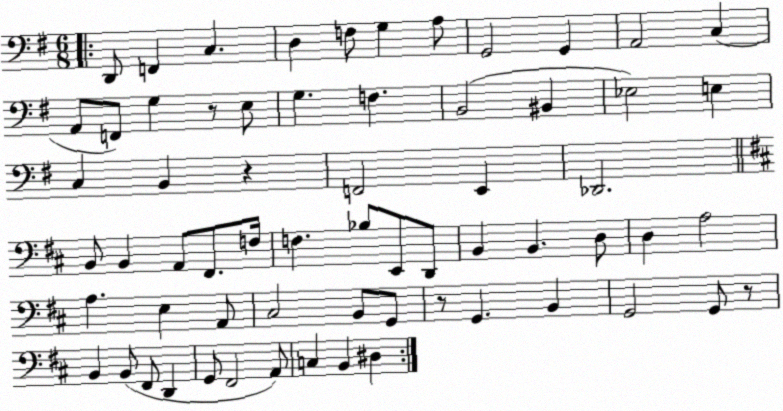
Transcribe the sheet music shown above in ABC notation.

X:1
T:
M:6/8
L:1/8
K:G clef=bass
|: D,, =F,,2 C,3 | D,2 =F, G,2 A, | G,,4 G,,2 | A,,4 (C,2 |
A,, =F,,) G,2 z E, | G,3 =F,3 | (B,,4 ^B,,2 | _E,4) =E,2 |
C,2 B,,2 z2 | =F,,4 E,,2 | _D,,6 ||
K:D clef=bass
B,, B,,2 A,, F,,3/2 =F,/2 | =F,3 _B, E,, D,, | B,,2 B,,3 D, | D,2 A,4 |
A,3 E,2 A,, | C,4 B,, G,, | z G,,3 B,,2 | G,,4 G,, z |
B,,2 (B,, F,, D,,2 | G,, F,,4 A,,) | =C,2 B,,2 ^D,2 :|